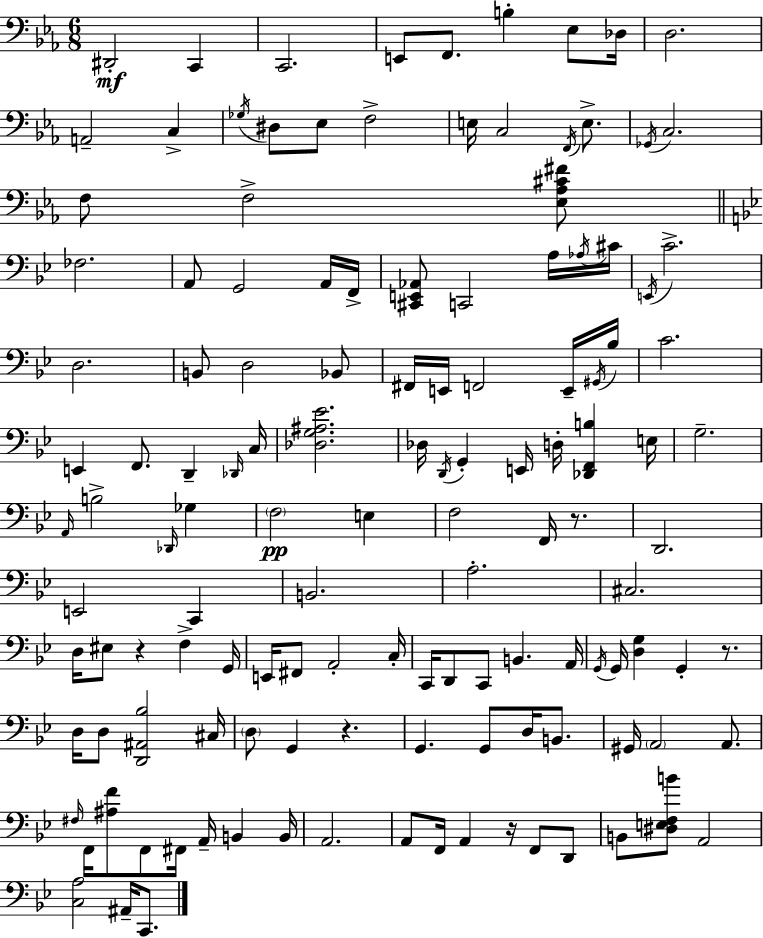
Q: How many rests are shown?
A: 5